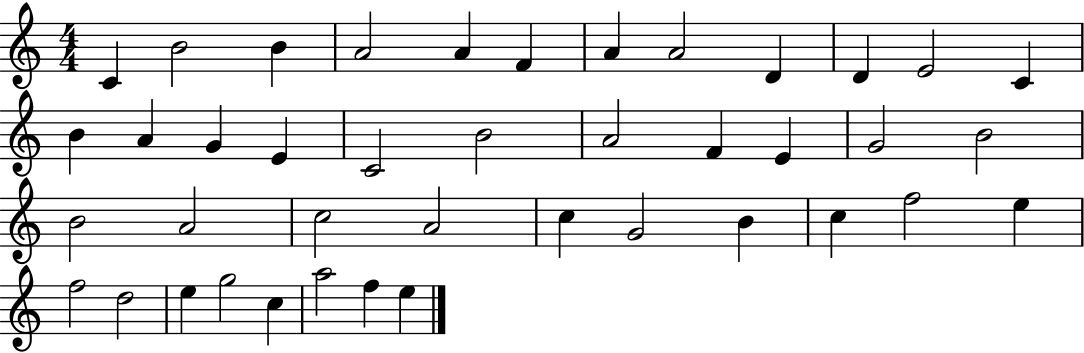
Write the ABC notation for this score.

X:1
T:
M:4/4
L:1/8
K:C
C2 B4 B2 | A4 A2 F2 | A2 A4 D2 | D2 E4 C2 |
B2 A2 G2 E2 | C4 B4 | A4 F2 E2 | G4 B4 |
B4 A4 | c4 A4 | c2 G4 B2 | c2 f4 e2 |
f4 d4 | e2 g4 c2 | a4 f2 e2 |]